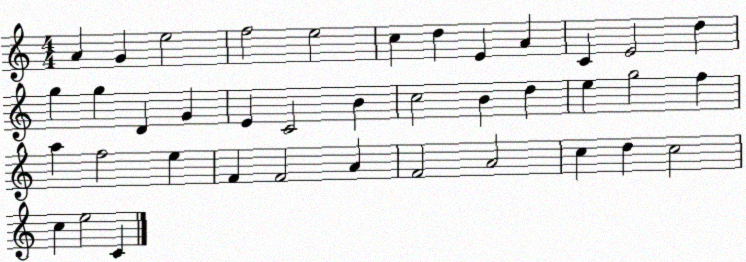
X:1
T:
M:4/4
L:1/8
K:C
A2 G2 e4 | f4 e4 | c2 d2 E2 A2 | C2 E4 d2 |
g2 g2 D2 G2 | E2 C4 B2 | c4 B2 d2 | e2 g4 f2 |
a2 f4 e2 | F2 F4 A2 | F4 A4 | c2 d2 c4 |
c2 e4 C2 |]